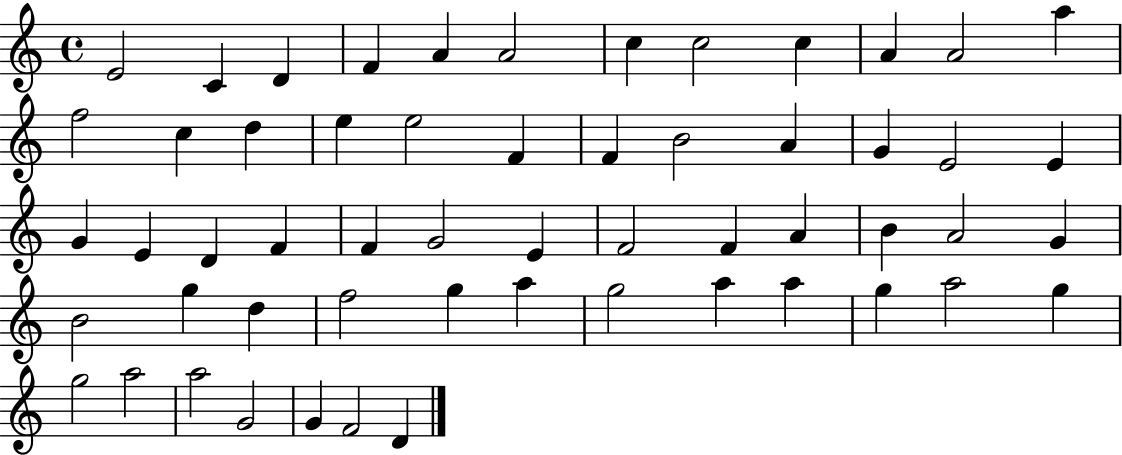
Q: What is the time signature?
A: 4/4